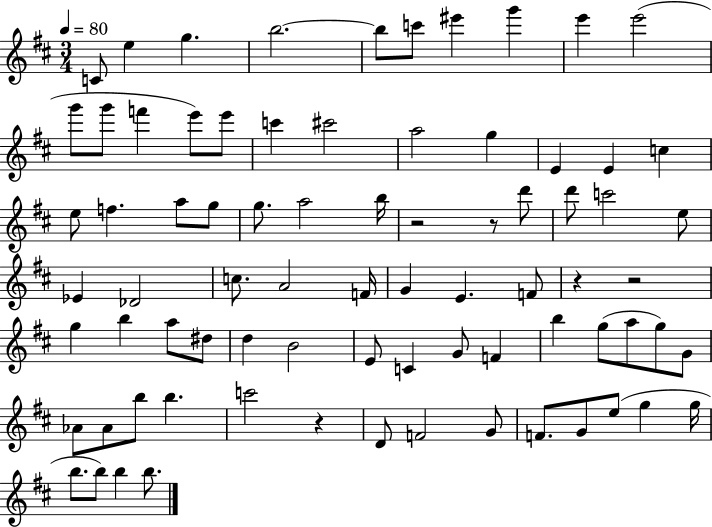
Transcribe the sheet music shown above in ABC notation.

X:1
T:
M:3/4
L:1/8
Q:1/4=80
K:D
=C e2 g3 | b6- | b =c' ^e'2 g'2 | e'2 (e'4 |
g' g' =f'2 e') e' | =c'2 ^c'4 | a4 g2 | E2 E2 =c2 |
e =f3 a g | g3/2 a4 b/2 | z4 z d' | d' =c'4 e |
_E2 _D4 | =c3/2 A4 =F/2 | G2 E3 =F | z2 z4 |
g2 b2 a ^d | d2 B4 | E =C2 G =F2 | b2 (g a g) G |
_A _A b b3 | =c'4 z2 | D =F4 G | =F3/2 G (e g2 g/2 |
b3/2 b) b2 b3/2 |]